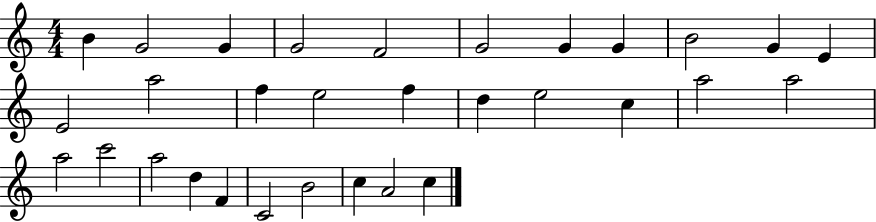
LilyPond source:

{
  \clef treble
  \numericTimeSignature
  \time 4/4
  \key c \major
  b'4 g'2 g'4 | g'2 f'2 | g'2 g'4 g'4 | b'2 g'4 e'4 | \break e'2 a''2 | f''4 e''2 f''4 | d''4 e''2 c''4 | a''2 a''2 | \break a''2 c'''2 | a''2 d''4 f'4 | c'2 b'2 | c''4 a'2 c''4 | \break \bar "|."
}